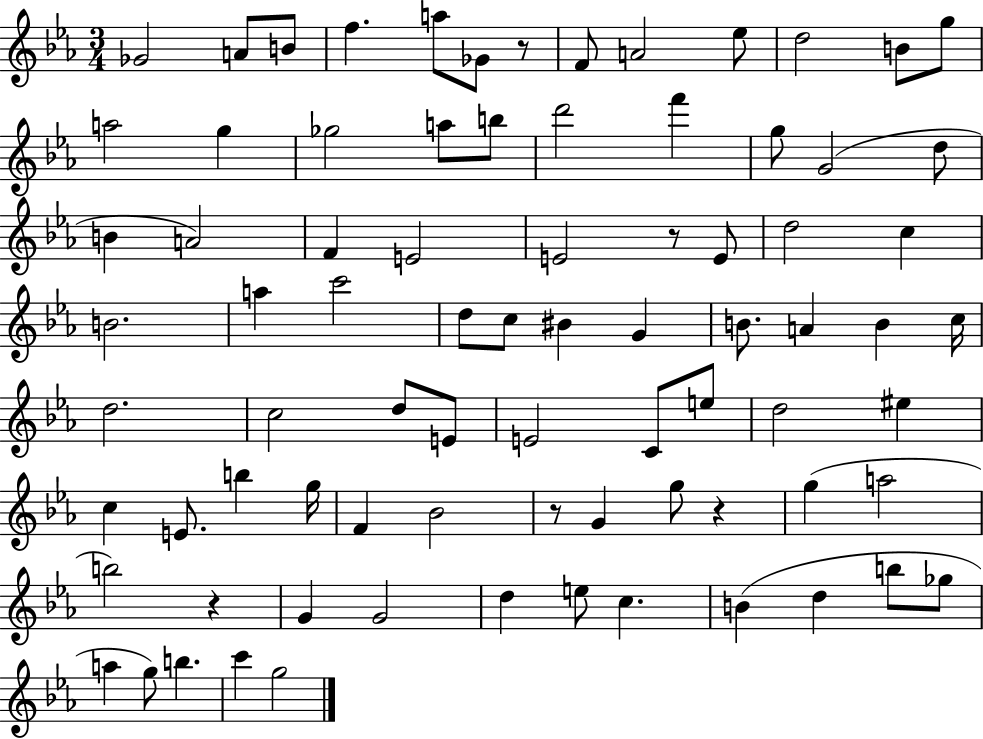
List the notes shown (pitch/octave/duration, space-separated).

Gb4/h A4/e B4/e F5/q. A5/e Gb4/e R/e F4/e A4/h Eb5/e D5/h B4/e G5/e A5/h G5/q Gb5/h A5/e B5/e D6/h F6/q G5/e G4/h D5/e B4/q A4/h F4/q E4/h E4/h R/e E4/e D5/h C5/q B4/h. A5/q C6/h D5/e C5/e B#4/q G4/q B4/e. A4/q B4/q C5/s D5/h. C5/h D5/e E4/e E4/h C4/e E5/e D5/h E#5/q C5/q E4/e. B5/q G5/s F4/q Bb4/h R/e G4/q G5/e R/q G5/q A5/h B5/h R/q G4/q G4/h D5/q E5/e C5/q. B4/q D5/q B5/e Gb5/e A5/q G5/e B5/q. C6/q G5/h